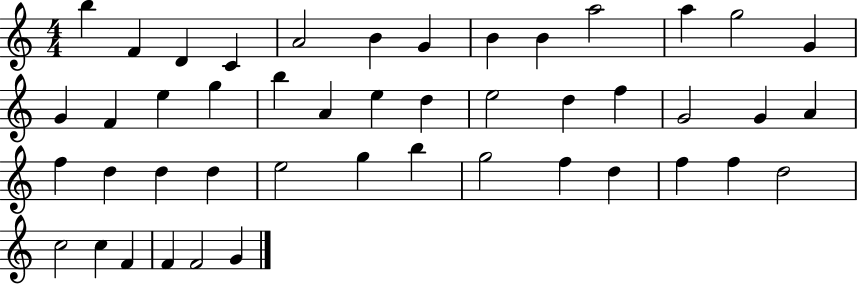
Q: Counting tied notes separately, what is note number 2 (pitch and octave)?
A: F4